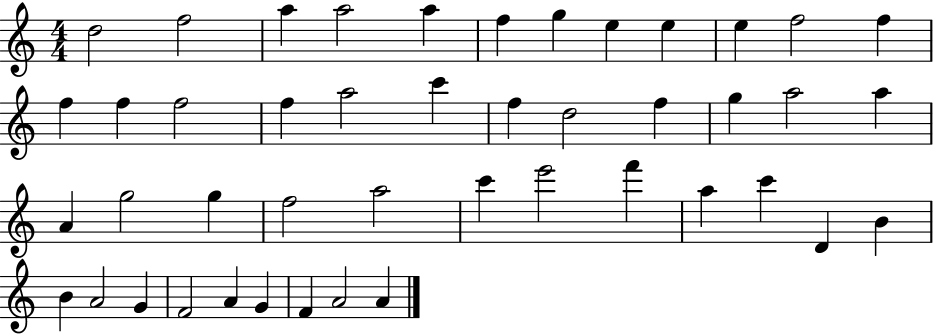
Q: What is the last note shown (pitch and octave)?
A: A4